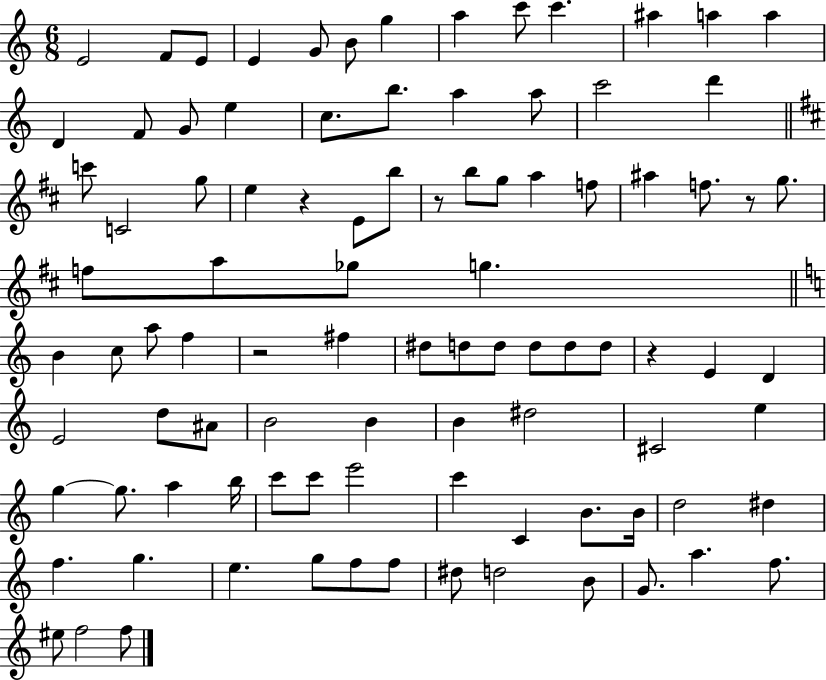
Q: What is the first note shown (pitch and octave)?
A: E4